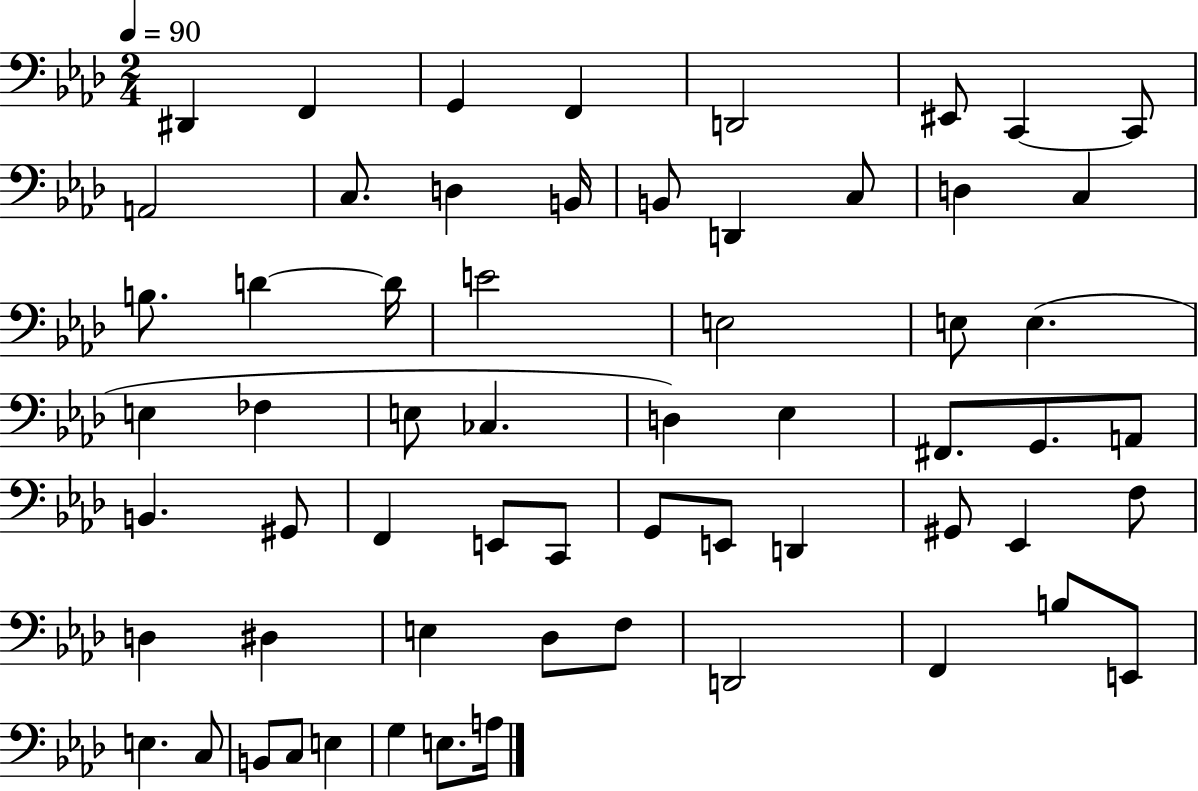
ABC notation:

X:1
T:
M:2/4
L:1/8
Q:1/4=90
K:Ab clef=bass
^D,,2 F,,2 | G,,2 F,,2 | =D,,4 | ^E,, C,,2- C,, |
=A,,4 | C,3/2 =D,2 =B,,/2 | =B,, =D,,2 C, | =D,2 C,2 |
=B,3/2 =D2- =D/2 | =E4 | =E,4 | =E, (=E,3 |
=E,2 _F,2 | =E, _C,3 | =D,2) E,2 | ^F,,3/2 G,,3/2 =A,, |
=B,,3 ^G,, | F,,2 =E,, C,, | G,, =E,, =D,,2 | ^G,, E,,2 F, |
=D,2 ^D,2 | =E,2 D, F, | =D,,4 | F,,2 =B, =E,, |
=E,3 C, | =B,, C, =E,2 | G,2 =E,3/2 =A,/2 |]